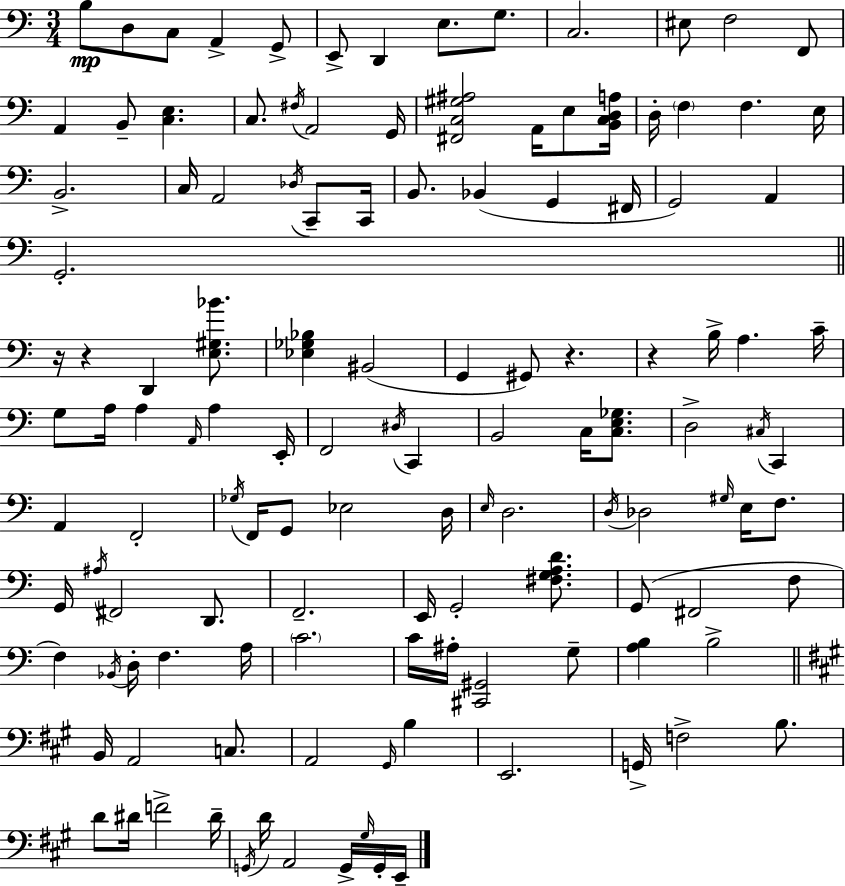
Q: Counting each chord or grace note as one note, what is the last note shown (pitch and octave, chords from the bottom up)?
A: E2